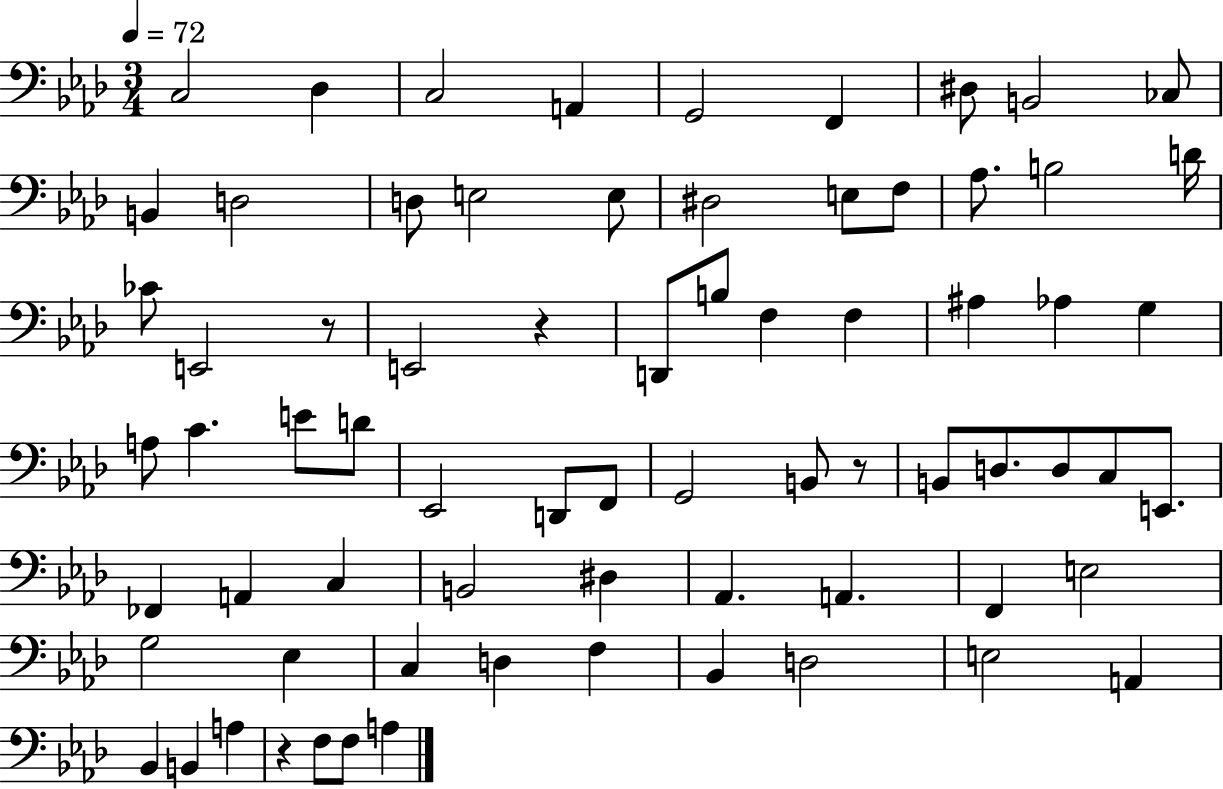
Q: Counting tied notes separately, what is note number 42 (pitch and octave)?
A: D3